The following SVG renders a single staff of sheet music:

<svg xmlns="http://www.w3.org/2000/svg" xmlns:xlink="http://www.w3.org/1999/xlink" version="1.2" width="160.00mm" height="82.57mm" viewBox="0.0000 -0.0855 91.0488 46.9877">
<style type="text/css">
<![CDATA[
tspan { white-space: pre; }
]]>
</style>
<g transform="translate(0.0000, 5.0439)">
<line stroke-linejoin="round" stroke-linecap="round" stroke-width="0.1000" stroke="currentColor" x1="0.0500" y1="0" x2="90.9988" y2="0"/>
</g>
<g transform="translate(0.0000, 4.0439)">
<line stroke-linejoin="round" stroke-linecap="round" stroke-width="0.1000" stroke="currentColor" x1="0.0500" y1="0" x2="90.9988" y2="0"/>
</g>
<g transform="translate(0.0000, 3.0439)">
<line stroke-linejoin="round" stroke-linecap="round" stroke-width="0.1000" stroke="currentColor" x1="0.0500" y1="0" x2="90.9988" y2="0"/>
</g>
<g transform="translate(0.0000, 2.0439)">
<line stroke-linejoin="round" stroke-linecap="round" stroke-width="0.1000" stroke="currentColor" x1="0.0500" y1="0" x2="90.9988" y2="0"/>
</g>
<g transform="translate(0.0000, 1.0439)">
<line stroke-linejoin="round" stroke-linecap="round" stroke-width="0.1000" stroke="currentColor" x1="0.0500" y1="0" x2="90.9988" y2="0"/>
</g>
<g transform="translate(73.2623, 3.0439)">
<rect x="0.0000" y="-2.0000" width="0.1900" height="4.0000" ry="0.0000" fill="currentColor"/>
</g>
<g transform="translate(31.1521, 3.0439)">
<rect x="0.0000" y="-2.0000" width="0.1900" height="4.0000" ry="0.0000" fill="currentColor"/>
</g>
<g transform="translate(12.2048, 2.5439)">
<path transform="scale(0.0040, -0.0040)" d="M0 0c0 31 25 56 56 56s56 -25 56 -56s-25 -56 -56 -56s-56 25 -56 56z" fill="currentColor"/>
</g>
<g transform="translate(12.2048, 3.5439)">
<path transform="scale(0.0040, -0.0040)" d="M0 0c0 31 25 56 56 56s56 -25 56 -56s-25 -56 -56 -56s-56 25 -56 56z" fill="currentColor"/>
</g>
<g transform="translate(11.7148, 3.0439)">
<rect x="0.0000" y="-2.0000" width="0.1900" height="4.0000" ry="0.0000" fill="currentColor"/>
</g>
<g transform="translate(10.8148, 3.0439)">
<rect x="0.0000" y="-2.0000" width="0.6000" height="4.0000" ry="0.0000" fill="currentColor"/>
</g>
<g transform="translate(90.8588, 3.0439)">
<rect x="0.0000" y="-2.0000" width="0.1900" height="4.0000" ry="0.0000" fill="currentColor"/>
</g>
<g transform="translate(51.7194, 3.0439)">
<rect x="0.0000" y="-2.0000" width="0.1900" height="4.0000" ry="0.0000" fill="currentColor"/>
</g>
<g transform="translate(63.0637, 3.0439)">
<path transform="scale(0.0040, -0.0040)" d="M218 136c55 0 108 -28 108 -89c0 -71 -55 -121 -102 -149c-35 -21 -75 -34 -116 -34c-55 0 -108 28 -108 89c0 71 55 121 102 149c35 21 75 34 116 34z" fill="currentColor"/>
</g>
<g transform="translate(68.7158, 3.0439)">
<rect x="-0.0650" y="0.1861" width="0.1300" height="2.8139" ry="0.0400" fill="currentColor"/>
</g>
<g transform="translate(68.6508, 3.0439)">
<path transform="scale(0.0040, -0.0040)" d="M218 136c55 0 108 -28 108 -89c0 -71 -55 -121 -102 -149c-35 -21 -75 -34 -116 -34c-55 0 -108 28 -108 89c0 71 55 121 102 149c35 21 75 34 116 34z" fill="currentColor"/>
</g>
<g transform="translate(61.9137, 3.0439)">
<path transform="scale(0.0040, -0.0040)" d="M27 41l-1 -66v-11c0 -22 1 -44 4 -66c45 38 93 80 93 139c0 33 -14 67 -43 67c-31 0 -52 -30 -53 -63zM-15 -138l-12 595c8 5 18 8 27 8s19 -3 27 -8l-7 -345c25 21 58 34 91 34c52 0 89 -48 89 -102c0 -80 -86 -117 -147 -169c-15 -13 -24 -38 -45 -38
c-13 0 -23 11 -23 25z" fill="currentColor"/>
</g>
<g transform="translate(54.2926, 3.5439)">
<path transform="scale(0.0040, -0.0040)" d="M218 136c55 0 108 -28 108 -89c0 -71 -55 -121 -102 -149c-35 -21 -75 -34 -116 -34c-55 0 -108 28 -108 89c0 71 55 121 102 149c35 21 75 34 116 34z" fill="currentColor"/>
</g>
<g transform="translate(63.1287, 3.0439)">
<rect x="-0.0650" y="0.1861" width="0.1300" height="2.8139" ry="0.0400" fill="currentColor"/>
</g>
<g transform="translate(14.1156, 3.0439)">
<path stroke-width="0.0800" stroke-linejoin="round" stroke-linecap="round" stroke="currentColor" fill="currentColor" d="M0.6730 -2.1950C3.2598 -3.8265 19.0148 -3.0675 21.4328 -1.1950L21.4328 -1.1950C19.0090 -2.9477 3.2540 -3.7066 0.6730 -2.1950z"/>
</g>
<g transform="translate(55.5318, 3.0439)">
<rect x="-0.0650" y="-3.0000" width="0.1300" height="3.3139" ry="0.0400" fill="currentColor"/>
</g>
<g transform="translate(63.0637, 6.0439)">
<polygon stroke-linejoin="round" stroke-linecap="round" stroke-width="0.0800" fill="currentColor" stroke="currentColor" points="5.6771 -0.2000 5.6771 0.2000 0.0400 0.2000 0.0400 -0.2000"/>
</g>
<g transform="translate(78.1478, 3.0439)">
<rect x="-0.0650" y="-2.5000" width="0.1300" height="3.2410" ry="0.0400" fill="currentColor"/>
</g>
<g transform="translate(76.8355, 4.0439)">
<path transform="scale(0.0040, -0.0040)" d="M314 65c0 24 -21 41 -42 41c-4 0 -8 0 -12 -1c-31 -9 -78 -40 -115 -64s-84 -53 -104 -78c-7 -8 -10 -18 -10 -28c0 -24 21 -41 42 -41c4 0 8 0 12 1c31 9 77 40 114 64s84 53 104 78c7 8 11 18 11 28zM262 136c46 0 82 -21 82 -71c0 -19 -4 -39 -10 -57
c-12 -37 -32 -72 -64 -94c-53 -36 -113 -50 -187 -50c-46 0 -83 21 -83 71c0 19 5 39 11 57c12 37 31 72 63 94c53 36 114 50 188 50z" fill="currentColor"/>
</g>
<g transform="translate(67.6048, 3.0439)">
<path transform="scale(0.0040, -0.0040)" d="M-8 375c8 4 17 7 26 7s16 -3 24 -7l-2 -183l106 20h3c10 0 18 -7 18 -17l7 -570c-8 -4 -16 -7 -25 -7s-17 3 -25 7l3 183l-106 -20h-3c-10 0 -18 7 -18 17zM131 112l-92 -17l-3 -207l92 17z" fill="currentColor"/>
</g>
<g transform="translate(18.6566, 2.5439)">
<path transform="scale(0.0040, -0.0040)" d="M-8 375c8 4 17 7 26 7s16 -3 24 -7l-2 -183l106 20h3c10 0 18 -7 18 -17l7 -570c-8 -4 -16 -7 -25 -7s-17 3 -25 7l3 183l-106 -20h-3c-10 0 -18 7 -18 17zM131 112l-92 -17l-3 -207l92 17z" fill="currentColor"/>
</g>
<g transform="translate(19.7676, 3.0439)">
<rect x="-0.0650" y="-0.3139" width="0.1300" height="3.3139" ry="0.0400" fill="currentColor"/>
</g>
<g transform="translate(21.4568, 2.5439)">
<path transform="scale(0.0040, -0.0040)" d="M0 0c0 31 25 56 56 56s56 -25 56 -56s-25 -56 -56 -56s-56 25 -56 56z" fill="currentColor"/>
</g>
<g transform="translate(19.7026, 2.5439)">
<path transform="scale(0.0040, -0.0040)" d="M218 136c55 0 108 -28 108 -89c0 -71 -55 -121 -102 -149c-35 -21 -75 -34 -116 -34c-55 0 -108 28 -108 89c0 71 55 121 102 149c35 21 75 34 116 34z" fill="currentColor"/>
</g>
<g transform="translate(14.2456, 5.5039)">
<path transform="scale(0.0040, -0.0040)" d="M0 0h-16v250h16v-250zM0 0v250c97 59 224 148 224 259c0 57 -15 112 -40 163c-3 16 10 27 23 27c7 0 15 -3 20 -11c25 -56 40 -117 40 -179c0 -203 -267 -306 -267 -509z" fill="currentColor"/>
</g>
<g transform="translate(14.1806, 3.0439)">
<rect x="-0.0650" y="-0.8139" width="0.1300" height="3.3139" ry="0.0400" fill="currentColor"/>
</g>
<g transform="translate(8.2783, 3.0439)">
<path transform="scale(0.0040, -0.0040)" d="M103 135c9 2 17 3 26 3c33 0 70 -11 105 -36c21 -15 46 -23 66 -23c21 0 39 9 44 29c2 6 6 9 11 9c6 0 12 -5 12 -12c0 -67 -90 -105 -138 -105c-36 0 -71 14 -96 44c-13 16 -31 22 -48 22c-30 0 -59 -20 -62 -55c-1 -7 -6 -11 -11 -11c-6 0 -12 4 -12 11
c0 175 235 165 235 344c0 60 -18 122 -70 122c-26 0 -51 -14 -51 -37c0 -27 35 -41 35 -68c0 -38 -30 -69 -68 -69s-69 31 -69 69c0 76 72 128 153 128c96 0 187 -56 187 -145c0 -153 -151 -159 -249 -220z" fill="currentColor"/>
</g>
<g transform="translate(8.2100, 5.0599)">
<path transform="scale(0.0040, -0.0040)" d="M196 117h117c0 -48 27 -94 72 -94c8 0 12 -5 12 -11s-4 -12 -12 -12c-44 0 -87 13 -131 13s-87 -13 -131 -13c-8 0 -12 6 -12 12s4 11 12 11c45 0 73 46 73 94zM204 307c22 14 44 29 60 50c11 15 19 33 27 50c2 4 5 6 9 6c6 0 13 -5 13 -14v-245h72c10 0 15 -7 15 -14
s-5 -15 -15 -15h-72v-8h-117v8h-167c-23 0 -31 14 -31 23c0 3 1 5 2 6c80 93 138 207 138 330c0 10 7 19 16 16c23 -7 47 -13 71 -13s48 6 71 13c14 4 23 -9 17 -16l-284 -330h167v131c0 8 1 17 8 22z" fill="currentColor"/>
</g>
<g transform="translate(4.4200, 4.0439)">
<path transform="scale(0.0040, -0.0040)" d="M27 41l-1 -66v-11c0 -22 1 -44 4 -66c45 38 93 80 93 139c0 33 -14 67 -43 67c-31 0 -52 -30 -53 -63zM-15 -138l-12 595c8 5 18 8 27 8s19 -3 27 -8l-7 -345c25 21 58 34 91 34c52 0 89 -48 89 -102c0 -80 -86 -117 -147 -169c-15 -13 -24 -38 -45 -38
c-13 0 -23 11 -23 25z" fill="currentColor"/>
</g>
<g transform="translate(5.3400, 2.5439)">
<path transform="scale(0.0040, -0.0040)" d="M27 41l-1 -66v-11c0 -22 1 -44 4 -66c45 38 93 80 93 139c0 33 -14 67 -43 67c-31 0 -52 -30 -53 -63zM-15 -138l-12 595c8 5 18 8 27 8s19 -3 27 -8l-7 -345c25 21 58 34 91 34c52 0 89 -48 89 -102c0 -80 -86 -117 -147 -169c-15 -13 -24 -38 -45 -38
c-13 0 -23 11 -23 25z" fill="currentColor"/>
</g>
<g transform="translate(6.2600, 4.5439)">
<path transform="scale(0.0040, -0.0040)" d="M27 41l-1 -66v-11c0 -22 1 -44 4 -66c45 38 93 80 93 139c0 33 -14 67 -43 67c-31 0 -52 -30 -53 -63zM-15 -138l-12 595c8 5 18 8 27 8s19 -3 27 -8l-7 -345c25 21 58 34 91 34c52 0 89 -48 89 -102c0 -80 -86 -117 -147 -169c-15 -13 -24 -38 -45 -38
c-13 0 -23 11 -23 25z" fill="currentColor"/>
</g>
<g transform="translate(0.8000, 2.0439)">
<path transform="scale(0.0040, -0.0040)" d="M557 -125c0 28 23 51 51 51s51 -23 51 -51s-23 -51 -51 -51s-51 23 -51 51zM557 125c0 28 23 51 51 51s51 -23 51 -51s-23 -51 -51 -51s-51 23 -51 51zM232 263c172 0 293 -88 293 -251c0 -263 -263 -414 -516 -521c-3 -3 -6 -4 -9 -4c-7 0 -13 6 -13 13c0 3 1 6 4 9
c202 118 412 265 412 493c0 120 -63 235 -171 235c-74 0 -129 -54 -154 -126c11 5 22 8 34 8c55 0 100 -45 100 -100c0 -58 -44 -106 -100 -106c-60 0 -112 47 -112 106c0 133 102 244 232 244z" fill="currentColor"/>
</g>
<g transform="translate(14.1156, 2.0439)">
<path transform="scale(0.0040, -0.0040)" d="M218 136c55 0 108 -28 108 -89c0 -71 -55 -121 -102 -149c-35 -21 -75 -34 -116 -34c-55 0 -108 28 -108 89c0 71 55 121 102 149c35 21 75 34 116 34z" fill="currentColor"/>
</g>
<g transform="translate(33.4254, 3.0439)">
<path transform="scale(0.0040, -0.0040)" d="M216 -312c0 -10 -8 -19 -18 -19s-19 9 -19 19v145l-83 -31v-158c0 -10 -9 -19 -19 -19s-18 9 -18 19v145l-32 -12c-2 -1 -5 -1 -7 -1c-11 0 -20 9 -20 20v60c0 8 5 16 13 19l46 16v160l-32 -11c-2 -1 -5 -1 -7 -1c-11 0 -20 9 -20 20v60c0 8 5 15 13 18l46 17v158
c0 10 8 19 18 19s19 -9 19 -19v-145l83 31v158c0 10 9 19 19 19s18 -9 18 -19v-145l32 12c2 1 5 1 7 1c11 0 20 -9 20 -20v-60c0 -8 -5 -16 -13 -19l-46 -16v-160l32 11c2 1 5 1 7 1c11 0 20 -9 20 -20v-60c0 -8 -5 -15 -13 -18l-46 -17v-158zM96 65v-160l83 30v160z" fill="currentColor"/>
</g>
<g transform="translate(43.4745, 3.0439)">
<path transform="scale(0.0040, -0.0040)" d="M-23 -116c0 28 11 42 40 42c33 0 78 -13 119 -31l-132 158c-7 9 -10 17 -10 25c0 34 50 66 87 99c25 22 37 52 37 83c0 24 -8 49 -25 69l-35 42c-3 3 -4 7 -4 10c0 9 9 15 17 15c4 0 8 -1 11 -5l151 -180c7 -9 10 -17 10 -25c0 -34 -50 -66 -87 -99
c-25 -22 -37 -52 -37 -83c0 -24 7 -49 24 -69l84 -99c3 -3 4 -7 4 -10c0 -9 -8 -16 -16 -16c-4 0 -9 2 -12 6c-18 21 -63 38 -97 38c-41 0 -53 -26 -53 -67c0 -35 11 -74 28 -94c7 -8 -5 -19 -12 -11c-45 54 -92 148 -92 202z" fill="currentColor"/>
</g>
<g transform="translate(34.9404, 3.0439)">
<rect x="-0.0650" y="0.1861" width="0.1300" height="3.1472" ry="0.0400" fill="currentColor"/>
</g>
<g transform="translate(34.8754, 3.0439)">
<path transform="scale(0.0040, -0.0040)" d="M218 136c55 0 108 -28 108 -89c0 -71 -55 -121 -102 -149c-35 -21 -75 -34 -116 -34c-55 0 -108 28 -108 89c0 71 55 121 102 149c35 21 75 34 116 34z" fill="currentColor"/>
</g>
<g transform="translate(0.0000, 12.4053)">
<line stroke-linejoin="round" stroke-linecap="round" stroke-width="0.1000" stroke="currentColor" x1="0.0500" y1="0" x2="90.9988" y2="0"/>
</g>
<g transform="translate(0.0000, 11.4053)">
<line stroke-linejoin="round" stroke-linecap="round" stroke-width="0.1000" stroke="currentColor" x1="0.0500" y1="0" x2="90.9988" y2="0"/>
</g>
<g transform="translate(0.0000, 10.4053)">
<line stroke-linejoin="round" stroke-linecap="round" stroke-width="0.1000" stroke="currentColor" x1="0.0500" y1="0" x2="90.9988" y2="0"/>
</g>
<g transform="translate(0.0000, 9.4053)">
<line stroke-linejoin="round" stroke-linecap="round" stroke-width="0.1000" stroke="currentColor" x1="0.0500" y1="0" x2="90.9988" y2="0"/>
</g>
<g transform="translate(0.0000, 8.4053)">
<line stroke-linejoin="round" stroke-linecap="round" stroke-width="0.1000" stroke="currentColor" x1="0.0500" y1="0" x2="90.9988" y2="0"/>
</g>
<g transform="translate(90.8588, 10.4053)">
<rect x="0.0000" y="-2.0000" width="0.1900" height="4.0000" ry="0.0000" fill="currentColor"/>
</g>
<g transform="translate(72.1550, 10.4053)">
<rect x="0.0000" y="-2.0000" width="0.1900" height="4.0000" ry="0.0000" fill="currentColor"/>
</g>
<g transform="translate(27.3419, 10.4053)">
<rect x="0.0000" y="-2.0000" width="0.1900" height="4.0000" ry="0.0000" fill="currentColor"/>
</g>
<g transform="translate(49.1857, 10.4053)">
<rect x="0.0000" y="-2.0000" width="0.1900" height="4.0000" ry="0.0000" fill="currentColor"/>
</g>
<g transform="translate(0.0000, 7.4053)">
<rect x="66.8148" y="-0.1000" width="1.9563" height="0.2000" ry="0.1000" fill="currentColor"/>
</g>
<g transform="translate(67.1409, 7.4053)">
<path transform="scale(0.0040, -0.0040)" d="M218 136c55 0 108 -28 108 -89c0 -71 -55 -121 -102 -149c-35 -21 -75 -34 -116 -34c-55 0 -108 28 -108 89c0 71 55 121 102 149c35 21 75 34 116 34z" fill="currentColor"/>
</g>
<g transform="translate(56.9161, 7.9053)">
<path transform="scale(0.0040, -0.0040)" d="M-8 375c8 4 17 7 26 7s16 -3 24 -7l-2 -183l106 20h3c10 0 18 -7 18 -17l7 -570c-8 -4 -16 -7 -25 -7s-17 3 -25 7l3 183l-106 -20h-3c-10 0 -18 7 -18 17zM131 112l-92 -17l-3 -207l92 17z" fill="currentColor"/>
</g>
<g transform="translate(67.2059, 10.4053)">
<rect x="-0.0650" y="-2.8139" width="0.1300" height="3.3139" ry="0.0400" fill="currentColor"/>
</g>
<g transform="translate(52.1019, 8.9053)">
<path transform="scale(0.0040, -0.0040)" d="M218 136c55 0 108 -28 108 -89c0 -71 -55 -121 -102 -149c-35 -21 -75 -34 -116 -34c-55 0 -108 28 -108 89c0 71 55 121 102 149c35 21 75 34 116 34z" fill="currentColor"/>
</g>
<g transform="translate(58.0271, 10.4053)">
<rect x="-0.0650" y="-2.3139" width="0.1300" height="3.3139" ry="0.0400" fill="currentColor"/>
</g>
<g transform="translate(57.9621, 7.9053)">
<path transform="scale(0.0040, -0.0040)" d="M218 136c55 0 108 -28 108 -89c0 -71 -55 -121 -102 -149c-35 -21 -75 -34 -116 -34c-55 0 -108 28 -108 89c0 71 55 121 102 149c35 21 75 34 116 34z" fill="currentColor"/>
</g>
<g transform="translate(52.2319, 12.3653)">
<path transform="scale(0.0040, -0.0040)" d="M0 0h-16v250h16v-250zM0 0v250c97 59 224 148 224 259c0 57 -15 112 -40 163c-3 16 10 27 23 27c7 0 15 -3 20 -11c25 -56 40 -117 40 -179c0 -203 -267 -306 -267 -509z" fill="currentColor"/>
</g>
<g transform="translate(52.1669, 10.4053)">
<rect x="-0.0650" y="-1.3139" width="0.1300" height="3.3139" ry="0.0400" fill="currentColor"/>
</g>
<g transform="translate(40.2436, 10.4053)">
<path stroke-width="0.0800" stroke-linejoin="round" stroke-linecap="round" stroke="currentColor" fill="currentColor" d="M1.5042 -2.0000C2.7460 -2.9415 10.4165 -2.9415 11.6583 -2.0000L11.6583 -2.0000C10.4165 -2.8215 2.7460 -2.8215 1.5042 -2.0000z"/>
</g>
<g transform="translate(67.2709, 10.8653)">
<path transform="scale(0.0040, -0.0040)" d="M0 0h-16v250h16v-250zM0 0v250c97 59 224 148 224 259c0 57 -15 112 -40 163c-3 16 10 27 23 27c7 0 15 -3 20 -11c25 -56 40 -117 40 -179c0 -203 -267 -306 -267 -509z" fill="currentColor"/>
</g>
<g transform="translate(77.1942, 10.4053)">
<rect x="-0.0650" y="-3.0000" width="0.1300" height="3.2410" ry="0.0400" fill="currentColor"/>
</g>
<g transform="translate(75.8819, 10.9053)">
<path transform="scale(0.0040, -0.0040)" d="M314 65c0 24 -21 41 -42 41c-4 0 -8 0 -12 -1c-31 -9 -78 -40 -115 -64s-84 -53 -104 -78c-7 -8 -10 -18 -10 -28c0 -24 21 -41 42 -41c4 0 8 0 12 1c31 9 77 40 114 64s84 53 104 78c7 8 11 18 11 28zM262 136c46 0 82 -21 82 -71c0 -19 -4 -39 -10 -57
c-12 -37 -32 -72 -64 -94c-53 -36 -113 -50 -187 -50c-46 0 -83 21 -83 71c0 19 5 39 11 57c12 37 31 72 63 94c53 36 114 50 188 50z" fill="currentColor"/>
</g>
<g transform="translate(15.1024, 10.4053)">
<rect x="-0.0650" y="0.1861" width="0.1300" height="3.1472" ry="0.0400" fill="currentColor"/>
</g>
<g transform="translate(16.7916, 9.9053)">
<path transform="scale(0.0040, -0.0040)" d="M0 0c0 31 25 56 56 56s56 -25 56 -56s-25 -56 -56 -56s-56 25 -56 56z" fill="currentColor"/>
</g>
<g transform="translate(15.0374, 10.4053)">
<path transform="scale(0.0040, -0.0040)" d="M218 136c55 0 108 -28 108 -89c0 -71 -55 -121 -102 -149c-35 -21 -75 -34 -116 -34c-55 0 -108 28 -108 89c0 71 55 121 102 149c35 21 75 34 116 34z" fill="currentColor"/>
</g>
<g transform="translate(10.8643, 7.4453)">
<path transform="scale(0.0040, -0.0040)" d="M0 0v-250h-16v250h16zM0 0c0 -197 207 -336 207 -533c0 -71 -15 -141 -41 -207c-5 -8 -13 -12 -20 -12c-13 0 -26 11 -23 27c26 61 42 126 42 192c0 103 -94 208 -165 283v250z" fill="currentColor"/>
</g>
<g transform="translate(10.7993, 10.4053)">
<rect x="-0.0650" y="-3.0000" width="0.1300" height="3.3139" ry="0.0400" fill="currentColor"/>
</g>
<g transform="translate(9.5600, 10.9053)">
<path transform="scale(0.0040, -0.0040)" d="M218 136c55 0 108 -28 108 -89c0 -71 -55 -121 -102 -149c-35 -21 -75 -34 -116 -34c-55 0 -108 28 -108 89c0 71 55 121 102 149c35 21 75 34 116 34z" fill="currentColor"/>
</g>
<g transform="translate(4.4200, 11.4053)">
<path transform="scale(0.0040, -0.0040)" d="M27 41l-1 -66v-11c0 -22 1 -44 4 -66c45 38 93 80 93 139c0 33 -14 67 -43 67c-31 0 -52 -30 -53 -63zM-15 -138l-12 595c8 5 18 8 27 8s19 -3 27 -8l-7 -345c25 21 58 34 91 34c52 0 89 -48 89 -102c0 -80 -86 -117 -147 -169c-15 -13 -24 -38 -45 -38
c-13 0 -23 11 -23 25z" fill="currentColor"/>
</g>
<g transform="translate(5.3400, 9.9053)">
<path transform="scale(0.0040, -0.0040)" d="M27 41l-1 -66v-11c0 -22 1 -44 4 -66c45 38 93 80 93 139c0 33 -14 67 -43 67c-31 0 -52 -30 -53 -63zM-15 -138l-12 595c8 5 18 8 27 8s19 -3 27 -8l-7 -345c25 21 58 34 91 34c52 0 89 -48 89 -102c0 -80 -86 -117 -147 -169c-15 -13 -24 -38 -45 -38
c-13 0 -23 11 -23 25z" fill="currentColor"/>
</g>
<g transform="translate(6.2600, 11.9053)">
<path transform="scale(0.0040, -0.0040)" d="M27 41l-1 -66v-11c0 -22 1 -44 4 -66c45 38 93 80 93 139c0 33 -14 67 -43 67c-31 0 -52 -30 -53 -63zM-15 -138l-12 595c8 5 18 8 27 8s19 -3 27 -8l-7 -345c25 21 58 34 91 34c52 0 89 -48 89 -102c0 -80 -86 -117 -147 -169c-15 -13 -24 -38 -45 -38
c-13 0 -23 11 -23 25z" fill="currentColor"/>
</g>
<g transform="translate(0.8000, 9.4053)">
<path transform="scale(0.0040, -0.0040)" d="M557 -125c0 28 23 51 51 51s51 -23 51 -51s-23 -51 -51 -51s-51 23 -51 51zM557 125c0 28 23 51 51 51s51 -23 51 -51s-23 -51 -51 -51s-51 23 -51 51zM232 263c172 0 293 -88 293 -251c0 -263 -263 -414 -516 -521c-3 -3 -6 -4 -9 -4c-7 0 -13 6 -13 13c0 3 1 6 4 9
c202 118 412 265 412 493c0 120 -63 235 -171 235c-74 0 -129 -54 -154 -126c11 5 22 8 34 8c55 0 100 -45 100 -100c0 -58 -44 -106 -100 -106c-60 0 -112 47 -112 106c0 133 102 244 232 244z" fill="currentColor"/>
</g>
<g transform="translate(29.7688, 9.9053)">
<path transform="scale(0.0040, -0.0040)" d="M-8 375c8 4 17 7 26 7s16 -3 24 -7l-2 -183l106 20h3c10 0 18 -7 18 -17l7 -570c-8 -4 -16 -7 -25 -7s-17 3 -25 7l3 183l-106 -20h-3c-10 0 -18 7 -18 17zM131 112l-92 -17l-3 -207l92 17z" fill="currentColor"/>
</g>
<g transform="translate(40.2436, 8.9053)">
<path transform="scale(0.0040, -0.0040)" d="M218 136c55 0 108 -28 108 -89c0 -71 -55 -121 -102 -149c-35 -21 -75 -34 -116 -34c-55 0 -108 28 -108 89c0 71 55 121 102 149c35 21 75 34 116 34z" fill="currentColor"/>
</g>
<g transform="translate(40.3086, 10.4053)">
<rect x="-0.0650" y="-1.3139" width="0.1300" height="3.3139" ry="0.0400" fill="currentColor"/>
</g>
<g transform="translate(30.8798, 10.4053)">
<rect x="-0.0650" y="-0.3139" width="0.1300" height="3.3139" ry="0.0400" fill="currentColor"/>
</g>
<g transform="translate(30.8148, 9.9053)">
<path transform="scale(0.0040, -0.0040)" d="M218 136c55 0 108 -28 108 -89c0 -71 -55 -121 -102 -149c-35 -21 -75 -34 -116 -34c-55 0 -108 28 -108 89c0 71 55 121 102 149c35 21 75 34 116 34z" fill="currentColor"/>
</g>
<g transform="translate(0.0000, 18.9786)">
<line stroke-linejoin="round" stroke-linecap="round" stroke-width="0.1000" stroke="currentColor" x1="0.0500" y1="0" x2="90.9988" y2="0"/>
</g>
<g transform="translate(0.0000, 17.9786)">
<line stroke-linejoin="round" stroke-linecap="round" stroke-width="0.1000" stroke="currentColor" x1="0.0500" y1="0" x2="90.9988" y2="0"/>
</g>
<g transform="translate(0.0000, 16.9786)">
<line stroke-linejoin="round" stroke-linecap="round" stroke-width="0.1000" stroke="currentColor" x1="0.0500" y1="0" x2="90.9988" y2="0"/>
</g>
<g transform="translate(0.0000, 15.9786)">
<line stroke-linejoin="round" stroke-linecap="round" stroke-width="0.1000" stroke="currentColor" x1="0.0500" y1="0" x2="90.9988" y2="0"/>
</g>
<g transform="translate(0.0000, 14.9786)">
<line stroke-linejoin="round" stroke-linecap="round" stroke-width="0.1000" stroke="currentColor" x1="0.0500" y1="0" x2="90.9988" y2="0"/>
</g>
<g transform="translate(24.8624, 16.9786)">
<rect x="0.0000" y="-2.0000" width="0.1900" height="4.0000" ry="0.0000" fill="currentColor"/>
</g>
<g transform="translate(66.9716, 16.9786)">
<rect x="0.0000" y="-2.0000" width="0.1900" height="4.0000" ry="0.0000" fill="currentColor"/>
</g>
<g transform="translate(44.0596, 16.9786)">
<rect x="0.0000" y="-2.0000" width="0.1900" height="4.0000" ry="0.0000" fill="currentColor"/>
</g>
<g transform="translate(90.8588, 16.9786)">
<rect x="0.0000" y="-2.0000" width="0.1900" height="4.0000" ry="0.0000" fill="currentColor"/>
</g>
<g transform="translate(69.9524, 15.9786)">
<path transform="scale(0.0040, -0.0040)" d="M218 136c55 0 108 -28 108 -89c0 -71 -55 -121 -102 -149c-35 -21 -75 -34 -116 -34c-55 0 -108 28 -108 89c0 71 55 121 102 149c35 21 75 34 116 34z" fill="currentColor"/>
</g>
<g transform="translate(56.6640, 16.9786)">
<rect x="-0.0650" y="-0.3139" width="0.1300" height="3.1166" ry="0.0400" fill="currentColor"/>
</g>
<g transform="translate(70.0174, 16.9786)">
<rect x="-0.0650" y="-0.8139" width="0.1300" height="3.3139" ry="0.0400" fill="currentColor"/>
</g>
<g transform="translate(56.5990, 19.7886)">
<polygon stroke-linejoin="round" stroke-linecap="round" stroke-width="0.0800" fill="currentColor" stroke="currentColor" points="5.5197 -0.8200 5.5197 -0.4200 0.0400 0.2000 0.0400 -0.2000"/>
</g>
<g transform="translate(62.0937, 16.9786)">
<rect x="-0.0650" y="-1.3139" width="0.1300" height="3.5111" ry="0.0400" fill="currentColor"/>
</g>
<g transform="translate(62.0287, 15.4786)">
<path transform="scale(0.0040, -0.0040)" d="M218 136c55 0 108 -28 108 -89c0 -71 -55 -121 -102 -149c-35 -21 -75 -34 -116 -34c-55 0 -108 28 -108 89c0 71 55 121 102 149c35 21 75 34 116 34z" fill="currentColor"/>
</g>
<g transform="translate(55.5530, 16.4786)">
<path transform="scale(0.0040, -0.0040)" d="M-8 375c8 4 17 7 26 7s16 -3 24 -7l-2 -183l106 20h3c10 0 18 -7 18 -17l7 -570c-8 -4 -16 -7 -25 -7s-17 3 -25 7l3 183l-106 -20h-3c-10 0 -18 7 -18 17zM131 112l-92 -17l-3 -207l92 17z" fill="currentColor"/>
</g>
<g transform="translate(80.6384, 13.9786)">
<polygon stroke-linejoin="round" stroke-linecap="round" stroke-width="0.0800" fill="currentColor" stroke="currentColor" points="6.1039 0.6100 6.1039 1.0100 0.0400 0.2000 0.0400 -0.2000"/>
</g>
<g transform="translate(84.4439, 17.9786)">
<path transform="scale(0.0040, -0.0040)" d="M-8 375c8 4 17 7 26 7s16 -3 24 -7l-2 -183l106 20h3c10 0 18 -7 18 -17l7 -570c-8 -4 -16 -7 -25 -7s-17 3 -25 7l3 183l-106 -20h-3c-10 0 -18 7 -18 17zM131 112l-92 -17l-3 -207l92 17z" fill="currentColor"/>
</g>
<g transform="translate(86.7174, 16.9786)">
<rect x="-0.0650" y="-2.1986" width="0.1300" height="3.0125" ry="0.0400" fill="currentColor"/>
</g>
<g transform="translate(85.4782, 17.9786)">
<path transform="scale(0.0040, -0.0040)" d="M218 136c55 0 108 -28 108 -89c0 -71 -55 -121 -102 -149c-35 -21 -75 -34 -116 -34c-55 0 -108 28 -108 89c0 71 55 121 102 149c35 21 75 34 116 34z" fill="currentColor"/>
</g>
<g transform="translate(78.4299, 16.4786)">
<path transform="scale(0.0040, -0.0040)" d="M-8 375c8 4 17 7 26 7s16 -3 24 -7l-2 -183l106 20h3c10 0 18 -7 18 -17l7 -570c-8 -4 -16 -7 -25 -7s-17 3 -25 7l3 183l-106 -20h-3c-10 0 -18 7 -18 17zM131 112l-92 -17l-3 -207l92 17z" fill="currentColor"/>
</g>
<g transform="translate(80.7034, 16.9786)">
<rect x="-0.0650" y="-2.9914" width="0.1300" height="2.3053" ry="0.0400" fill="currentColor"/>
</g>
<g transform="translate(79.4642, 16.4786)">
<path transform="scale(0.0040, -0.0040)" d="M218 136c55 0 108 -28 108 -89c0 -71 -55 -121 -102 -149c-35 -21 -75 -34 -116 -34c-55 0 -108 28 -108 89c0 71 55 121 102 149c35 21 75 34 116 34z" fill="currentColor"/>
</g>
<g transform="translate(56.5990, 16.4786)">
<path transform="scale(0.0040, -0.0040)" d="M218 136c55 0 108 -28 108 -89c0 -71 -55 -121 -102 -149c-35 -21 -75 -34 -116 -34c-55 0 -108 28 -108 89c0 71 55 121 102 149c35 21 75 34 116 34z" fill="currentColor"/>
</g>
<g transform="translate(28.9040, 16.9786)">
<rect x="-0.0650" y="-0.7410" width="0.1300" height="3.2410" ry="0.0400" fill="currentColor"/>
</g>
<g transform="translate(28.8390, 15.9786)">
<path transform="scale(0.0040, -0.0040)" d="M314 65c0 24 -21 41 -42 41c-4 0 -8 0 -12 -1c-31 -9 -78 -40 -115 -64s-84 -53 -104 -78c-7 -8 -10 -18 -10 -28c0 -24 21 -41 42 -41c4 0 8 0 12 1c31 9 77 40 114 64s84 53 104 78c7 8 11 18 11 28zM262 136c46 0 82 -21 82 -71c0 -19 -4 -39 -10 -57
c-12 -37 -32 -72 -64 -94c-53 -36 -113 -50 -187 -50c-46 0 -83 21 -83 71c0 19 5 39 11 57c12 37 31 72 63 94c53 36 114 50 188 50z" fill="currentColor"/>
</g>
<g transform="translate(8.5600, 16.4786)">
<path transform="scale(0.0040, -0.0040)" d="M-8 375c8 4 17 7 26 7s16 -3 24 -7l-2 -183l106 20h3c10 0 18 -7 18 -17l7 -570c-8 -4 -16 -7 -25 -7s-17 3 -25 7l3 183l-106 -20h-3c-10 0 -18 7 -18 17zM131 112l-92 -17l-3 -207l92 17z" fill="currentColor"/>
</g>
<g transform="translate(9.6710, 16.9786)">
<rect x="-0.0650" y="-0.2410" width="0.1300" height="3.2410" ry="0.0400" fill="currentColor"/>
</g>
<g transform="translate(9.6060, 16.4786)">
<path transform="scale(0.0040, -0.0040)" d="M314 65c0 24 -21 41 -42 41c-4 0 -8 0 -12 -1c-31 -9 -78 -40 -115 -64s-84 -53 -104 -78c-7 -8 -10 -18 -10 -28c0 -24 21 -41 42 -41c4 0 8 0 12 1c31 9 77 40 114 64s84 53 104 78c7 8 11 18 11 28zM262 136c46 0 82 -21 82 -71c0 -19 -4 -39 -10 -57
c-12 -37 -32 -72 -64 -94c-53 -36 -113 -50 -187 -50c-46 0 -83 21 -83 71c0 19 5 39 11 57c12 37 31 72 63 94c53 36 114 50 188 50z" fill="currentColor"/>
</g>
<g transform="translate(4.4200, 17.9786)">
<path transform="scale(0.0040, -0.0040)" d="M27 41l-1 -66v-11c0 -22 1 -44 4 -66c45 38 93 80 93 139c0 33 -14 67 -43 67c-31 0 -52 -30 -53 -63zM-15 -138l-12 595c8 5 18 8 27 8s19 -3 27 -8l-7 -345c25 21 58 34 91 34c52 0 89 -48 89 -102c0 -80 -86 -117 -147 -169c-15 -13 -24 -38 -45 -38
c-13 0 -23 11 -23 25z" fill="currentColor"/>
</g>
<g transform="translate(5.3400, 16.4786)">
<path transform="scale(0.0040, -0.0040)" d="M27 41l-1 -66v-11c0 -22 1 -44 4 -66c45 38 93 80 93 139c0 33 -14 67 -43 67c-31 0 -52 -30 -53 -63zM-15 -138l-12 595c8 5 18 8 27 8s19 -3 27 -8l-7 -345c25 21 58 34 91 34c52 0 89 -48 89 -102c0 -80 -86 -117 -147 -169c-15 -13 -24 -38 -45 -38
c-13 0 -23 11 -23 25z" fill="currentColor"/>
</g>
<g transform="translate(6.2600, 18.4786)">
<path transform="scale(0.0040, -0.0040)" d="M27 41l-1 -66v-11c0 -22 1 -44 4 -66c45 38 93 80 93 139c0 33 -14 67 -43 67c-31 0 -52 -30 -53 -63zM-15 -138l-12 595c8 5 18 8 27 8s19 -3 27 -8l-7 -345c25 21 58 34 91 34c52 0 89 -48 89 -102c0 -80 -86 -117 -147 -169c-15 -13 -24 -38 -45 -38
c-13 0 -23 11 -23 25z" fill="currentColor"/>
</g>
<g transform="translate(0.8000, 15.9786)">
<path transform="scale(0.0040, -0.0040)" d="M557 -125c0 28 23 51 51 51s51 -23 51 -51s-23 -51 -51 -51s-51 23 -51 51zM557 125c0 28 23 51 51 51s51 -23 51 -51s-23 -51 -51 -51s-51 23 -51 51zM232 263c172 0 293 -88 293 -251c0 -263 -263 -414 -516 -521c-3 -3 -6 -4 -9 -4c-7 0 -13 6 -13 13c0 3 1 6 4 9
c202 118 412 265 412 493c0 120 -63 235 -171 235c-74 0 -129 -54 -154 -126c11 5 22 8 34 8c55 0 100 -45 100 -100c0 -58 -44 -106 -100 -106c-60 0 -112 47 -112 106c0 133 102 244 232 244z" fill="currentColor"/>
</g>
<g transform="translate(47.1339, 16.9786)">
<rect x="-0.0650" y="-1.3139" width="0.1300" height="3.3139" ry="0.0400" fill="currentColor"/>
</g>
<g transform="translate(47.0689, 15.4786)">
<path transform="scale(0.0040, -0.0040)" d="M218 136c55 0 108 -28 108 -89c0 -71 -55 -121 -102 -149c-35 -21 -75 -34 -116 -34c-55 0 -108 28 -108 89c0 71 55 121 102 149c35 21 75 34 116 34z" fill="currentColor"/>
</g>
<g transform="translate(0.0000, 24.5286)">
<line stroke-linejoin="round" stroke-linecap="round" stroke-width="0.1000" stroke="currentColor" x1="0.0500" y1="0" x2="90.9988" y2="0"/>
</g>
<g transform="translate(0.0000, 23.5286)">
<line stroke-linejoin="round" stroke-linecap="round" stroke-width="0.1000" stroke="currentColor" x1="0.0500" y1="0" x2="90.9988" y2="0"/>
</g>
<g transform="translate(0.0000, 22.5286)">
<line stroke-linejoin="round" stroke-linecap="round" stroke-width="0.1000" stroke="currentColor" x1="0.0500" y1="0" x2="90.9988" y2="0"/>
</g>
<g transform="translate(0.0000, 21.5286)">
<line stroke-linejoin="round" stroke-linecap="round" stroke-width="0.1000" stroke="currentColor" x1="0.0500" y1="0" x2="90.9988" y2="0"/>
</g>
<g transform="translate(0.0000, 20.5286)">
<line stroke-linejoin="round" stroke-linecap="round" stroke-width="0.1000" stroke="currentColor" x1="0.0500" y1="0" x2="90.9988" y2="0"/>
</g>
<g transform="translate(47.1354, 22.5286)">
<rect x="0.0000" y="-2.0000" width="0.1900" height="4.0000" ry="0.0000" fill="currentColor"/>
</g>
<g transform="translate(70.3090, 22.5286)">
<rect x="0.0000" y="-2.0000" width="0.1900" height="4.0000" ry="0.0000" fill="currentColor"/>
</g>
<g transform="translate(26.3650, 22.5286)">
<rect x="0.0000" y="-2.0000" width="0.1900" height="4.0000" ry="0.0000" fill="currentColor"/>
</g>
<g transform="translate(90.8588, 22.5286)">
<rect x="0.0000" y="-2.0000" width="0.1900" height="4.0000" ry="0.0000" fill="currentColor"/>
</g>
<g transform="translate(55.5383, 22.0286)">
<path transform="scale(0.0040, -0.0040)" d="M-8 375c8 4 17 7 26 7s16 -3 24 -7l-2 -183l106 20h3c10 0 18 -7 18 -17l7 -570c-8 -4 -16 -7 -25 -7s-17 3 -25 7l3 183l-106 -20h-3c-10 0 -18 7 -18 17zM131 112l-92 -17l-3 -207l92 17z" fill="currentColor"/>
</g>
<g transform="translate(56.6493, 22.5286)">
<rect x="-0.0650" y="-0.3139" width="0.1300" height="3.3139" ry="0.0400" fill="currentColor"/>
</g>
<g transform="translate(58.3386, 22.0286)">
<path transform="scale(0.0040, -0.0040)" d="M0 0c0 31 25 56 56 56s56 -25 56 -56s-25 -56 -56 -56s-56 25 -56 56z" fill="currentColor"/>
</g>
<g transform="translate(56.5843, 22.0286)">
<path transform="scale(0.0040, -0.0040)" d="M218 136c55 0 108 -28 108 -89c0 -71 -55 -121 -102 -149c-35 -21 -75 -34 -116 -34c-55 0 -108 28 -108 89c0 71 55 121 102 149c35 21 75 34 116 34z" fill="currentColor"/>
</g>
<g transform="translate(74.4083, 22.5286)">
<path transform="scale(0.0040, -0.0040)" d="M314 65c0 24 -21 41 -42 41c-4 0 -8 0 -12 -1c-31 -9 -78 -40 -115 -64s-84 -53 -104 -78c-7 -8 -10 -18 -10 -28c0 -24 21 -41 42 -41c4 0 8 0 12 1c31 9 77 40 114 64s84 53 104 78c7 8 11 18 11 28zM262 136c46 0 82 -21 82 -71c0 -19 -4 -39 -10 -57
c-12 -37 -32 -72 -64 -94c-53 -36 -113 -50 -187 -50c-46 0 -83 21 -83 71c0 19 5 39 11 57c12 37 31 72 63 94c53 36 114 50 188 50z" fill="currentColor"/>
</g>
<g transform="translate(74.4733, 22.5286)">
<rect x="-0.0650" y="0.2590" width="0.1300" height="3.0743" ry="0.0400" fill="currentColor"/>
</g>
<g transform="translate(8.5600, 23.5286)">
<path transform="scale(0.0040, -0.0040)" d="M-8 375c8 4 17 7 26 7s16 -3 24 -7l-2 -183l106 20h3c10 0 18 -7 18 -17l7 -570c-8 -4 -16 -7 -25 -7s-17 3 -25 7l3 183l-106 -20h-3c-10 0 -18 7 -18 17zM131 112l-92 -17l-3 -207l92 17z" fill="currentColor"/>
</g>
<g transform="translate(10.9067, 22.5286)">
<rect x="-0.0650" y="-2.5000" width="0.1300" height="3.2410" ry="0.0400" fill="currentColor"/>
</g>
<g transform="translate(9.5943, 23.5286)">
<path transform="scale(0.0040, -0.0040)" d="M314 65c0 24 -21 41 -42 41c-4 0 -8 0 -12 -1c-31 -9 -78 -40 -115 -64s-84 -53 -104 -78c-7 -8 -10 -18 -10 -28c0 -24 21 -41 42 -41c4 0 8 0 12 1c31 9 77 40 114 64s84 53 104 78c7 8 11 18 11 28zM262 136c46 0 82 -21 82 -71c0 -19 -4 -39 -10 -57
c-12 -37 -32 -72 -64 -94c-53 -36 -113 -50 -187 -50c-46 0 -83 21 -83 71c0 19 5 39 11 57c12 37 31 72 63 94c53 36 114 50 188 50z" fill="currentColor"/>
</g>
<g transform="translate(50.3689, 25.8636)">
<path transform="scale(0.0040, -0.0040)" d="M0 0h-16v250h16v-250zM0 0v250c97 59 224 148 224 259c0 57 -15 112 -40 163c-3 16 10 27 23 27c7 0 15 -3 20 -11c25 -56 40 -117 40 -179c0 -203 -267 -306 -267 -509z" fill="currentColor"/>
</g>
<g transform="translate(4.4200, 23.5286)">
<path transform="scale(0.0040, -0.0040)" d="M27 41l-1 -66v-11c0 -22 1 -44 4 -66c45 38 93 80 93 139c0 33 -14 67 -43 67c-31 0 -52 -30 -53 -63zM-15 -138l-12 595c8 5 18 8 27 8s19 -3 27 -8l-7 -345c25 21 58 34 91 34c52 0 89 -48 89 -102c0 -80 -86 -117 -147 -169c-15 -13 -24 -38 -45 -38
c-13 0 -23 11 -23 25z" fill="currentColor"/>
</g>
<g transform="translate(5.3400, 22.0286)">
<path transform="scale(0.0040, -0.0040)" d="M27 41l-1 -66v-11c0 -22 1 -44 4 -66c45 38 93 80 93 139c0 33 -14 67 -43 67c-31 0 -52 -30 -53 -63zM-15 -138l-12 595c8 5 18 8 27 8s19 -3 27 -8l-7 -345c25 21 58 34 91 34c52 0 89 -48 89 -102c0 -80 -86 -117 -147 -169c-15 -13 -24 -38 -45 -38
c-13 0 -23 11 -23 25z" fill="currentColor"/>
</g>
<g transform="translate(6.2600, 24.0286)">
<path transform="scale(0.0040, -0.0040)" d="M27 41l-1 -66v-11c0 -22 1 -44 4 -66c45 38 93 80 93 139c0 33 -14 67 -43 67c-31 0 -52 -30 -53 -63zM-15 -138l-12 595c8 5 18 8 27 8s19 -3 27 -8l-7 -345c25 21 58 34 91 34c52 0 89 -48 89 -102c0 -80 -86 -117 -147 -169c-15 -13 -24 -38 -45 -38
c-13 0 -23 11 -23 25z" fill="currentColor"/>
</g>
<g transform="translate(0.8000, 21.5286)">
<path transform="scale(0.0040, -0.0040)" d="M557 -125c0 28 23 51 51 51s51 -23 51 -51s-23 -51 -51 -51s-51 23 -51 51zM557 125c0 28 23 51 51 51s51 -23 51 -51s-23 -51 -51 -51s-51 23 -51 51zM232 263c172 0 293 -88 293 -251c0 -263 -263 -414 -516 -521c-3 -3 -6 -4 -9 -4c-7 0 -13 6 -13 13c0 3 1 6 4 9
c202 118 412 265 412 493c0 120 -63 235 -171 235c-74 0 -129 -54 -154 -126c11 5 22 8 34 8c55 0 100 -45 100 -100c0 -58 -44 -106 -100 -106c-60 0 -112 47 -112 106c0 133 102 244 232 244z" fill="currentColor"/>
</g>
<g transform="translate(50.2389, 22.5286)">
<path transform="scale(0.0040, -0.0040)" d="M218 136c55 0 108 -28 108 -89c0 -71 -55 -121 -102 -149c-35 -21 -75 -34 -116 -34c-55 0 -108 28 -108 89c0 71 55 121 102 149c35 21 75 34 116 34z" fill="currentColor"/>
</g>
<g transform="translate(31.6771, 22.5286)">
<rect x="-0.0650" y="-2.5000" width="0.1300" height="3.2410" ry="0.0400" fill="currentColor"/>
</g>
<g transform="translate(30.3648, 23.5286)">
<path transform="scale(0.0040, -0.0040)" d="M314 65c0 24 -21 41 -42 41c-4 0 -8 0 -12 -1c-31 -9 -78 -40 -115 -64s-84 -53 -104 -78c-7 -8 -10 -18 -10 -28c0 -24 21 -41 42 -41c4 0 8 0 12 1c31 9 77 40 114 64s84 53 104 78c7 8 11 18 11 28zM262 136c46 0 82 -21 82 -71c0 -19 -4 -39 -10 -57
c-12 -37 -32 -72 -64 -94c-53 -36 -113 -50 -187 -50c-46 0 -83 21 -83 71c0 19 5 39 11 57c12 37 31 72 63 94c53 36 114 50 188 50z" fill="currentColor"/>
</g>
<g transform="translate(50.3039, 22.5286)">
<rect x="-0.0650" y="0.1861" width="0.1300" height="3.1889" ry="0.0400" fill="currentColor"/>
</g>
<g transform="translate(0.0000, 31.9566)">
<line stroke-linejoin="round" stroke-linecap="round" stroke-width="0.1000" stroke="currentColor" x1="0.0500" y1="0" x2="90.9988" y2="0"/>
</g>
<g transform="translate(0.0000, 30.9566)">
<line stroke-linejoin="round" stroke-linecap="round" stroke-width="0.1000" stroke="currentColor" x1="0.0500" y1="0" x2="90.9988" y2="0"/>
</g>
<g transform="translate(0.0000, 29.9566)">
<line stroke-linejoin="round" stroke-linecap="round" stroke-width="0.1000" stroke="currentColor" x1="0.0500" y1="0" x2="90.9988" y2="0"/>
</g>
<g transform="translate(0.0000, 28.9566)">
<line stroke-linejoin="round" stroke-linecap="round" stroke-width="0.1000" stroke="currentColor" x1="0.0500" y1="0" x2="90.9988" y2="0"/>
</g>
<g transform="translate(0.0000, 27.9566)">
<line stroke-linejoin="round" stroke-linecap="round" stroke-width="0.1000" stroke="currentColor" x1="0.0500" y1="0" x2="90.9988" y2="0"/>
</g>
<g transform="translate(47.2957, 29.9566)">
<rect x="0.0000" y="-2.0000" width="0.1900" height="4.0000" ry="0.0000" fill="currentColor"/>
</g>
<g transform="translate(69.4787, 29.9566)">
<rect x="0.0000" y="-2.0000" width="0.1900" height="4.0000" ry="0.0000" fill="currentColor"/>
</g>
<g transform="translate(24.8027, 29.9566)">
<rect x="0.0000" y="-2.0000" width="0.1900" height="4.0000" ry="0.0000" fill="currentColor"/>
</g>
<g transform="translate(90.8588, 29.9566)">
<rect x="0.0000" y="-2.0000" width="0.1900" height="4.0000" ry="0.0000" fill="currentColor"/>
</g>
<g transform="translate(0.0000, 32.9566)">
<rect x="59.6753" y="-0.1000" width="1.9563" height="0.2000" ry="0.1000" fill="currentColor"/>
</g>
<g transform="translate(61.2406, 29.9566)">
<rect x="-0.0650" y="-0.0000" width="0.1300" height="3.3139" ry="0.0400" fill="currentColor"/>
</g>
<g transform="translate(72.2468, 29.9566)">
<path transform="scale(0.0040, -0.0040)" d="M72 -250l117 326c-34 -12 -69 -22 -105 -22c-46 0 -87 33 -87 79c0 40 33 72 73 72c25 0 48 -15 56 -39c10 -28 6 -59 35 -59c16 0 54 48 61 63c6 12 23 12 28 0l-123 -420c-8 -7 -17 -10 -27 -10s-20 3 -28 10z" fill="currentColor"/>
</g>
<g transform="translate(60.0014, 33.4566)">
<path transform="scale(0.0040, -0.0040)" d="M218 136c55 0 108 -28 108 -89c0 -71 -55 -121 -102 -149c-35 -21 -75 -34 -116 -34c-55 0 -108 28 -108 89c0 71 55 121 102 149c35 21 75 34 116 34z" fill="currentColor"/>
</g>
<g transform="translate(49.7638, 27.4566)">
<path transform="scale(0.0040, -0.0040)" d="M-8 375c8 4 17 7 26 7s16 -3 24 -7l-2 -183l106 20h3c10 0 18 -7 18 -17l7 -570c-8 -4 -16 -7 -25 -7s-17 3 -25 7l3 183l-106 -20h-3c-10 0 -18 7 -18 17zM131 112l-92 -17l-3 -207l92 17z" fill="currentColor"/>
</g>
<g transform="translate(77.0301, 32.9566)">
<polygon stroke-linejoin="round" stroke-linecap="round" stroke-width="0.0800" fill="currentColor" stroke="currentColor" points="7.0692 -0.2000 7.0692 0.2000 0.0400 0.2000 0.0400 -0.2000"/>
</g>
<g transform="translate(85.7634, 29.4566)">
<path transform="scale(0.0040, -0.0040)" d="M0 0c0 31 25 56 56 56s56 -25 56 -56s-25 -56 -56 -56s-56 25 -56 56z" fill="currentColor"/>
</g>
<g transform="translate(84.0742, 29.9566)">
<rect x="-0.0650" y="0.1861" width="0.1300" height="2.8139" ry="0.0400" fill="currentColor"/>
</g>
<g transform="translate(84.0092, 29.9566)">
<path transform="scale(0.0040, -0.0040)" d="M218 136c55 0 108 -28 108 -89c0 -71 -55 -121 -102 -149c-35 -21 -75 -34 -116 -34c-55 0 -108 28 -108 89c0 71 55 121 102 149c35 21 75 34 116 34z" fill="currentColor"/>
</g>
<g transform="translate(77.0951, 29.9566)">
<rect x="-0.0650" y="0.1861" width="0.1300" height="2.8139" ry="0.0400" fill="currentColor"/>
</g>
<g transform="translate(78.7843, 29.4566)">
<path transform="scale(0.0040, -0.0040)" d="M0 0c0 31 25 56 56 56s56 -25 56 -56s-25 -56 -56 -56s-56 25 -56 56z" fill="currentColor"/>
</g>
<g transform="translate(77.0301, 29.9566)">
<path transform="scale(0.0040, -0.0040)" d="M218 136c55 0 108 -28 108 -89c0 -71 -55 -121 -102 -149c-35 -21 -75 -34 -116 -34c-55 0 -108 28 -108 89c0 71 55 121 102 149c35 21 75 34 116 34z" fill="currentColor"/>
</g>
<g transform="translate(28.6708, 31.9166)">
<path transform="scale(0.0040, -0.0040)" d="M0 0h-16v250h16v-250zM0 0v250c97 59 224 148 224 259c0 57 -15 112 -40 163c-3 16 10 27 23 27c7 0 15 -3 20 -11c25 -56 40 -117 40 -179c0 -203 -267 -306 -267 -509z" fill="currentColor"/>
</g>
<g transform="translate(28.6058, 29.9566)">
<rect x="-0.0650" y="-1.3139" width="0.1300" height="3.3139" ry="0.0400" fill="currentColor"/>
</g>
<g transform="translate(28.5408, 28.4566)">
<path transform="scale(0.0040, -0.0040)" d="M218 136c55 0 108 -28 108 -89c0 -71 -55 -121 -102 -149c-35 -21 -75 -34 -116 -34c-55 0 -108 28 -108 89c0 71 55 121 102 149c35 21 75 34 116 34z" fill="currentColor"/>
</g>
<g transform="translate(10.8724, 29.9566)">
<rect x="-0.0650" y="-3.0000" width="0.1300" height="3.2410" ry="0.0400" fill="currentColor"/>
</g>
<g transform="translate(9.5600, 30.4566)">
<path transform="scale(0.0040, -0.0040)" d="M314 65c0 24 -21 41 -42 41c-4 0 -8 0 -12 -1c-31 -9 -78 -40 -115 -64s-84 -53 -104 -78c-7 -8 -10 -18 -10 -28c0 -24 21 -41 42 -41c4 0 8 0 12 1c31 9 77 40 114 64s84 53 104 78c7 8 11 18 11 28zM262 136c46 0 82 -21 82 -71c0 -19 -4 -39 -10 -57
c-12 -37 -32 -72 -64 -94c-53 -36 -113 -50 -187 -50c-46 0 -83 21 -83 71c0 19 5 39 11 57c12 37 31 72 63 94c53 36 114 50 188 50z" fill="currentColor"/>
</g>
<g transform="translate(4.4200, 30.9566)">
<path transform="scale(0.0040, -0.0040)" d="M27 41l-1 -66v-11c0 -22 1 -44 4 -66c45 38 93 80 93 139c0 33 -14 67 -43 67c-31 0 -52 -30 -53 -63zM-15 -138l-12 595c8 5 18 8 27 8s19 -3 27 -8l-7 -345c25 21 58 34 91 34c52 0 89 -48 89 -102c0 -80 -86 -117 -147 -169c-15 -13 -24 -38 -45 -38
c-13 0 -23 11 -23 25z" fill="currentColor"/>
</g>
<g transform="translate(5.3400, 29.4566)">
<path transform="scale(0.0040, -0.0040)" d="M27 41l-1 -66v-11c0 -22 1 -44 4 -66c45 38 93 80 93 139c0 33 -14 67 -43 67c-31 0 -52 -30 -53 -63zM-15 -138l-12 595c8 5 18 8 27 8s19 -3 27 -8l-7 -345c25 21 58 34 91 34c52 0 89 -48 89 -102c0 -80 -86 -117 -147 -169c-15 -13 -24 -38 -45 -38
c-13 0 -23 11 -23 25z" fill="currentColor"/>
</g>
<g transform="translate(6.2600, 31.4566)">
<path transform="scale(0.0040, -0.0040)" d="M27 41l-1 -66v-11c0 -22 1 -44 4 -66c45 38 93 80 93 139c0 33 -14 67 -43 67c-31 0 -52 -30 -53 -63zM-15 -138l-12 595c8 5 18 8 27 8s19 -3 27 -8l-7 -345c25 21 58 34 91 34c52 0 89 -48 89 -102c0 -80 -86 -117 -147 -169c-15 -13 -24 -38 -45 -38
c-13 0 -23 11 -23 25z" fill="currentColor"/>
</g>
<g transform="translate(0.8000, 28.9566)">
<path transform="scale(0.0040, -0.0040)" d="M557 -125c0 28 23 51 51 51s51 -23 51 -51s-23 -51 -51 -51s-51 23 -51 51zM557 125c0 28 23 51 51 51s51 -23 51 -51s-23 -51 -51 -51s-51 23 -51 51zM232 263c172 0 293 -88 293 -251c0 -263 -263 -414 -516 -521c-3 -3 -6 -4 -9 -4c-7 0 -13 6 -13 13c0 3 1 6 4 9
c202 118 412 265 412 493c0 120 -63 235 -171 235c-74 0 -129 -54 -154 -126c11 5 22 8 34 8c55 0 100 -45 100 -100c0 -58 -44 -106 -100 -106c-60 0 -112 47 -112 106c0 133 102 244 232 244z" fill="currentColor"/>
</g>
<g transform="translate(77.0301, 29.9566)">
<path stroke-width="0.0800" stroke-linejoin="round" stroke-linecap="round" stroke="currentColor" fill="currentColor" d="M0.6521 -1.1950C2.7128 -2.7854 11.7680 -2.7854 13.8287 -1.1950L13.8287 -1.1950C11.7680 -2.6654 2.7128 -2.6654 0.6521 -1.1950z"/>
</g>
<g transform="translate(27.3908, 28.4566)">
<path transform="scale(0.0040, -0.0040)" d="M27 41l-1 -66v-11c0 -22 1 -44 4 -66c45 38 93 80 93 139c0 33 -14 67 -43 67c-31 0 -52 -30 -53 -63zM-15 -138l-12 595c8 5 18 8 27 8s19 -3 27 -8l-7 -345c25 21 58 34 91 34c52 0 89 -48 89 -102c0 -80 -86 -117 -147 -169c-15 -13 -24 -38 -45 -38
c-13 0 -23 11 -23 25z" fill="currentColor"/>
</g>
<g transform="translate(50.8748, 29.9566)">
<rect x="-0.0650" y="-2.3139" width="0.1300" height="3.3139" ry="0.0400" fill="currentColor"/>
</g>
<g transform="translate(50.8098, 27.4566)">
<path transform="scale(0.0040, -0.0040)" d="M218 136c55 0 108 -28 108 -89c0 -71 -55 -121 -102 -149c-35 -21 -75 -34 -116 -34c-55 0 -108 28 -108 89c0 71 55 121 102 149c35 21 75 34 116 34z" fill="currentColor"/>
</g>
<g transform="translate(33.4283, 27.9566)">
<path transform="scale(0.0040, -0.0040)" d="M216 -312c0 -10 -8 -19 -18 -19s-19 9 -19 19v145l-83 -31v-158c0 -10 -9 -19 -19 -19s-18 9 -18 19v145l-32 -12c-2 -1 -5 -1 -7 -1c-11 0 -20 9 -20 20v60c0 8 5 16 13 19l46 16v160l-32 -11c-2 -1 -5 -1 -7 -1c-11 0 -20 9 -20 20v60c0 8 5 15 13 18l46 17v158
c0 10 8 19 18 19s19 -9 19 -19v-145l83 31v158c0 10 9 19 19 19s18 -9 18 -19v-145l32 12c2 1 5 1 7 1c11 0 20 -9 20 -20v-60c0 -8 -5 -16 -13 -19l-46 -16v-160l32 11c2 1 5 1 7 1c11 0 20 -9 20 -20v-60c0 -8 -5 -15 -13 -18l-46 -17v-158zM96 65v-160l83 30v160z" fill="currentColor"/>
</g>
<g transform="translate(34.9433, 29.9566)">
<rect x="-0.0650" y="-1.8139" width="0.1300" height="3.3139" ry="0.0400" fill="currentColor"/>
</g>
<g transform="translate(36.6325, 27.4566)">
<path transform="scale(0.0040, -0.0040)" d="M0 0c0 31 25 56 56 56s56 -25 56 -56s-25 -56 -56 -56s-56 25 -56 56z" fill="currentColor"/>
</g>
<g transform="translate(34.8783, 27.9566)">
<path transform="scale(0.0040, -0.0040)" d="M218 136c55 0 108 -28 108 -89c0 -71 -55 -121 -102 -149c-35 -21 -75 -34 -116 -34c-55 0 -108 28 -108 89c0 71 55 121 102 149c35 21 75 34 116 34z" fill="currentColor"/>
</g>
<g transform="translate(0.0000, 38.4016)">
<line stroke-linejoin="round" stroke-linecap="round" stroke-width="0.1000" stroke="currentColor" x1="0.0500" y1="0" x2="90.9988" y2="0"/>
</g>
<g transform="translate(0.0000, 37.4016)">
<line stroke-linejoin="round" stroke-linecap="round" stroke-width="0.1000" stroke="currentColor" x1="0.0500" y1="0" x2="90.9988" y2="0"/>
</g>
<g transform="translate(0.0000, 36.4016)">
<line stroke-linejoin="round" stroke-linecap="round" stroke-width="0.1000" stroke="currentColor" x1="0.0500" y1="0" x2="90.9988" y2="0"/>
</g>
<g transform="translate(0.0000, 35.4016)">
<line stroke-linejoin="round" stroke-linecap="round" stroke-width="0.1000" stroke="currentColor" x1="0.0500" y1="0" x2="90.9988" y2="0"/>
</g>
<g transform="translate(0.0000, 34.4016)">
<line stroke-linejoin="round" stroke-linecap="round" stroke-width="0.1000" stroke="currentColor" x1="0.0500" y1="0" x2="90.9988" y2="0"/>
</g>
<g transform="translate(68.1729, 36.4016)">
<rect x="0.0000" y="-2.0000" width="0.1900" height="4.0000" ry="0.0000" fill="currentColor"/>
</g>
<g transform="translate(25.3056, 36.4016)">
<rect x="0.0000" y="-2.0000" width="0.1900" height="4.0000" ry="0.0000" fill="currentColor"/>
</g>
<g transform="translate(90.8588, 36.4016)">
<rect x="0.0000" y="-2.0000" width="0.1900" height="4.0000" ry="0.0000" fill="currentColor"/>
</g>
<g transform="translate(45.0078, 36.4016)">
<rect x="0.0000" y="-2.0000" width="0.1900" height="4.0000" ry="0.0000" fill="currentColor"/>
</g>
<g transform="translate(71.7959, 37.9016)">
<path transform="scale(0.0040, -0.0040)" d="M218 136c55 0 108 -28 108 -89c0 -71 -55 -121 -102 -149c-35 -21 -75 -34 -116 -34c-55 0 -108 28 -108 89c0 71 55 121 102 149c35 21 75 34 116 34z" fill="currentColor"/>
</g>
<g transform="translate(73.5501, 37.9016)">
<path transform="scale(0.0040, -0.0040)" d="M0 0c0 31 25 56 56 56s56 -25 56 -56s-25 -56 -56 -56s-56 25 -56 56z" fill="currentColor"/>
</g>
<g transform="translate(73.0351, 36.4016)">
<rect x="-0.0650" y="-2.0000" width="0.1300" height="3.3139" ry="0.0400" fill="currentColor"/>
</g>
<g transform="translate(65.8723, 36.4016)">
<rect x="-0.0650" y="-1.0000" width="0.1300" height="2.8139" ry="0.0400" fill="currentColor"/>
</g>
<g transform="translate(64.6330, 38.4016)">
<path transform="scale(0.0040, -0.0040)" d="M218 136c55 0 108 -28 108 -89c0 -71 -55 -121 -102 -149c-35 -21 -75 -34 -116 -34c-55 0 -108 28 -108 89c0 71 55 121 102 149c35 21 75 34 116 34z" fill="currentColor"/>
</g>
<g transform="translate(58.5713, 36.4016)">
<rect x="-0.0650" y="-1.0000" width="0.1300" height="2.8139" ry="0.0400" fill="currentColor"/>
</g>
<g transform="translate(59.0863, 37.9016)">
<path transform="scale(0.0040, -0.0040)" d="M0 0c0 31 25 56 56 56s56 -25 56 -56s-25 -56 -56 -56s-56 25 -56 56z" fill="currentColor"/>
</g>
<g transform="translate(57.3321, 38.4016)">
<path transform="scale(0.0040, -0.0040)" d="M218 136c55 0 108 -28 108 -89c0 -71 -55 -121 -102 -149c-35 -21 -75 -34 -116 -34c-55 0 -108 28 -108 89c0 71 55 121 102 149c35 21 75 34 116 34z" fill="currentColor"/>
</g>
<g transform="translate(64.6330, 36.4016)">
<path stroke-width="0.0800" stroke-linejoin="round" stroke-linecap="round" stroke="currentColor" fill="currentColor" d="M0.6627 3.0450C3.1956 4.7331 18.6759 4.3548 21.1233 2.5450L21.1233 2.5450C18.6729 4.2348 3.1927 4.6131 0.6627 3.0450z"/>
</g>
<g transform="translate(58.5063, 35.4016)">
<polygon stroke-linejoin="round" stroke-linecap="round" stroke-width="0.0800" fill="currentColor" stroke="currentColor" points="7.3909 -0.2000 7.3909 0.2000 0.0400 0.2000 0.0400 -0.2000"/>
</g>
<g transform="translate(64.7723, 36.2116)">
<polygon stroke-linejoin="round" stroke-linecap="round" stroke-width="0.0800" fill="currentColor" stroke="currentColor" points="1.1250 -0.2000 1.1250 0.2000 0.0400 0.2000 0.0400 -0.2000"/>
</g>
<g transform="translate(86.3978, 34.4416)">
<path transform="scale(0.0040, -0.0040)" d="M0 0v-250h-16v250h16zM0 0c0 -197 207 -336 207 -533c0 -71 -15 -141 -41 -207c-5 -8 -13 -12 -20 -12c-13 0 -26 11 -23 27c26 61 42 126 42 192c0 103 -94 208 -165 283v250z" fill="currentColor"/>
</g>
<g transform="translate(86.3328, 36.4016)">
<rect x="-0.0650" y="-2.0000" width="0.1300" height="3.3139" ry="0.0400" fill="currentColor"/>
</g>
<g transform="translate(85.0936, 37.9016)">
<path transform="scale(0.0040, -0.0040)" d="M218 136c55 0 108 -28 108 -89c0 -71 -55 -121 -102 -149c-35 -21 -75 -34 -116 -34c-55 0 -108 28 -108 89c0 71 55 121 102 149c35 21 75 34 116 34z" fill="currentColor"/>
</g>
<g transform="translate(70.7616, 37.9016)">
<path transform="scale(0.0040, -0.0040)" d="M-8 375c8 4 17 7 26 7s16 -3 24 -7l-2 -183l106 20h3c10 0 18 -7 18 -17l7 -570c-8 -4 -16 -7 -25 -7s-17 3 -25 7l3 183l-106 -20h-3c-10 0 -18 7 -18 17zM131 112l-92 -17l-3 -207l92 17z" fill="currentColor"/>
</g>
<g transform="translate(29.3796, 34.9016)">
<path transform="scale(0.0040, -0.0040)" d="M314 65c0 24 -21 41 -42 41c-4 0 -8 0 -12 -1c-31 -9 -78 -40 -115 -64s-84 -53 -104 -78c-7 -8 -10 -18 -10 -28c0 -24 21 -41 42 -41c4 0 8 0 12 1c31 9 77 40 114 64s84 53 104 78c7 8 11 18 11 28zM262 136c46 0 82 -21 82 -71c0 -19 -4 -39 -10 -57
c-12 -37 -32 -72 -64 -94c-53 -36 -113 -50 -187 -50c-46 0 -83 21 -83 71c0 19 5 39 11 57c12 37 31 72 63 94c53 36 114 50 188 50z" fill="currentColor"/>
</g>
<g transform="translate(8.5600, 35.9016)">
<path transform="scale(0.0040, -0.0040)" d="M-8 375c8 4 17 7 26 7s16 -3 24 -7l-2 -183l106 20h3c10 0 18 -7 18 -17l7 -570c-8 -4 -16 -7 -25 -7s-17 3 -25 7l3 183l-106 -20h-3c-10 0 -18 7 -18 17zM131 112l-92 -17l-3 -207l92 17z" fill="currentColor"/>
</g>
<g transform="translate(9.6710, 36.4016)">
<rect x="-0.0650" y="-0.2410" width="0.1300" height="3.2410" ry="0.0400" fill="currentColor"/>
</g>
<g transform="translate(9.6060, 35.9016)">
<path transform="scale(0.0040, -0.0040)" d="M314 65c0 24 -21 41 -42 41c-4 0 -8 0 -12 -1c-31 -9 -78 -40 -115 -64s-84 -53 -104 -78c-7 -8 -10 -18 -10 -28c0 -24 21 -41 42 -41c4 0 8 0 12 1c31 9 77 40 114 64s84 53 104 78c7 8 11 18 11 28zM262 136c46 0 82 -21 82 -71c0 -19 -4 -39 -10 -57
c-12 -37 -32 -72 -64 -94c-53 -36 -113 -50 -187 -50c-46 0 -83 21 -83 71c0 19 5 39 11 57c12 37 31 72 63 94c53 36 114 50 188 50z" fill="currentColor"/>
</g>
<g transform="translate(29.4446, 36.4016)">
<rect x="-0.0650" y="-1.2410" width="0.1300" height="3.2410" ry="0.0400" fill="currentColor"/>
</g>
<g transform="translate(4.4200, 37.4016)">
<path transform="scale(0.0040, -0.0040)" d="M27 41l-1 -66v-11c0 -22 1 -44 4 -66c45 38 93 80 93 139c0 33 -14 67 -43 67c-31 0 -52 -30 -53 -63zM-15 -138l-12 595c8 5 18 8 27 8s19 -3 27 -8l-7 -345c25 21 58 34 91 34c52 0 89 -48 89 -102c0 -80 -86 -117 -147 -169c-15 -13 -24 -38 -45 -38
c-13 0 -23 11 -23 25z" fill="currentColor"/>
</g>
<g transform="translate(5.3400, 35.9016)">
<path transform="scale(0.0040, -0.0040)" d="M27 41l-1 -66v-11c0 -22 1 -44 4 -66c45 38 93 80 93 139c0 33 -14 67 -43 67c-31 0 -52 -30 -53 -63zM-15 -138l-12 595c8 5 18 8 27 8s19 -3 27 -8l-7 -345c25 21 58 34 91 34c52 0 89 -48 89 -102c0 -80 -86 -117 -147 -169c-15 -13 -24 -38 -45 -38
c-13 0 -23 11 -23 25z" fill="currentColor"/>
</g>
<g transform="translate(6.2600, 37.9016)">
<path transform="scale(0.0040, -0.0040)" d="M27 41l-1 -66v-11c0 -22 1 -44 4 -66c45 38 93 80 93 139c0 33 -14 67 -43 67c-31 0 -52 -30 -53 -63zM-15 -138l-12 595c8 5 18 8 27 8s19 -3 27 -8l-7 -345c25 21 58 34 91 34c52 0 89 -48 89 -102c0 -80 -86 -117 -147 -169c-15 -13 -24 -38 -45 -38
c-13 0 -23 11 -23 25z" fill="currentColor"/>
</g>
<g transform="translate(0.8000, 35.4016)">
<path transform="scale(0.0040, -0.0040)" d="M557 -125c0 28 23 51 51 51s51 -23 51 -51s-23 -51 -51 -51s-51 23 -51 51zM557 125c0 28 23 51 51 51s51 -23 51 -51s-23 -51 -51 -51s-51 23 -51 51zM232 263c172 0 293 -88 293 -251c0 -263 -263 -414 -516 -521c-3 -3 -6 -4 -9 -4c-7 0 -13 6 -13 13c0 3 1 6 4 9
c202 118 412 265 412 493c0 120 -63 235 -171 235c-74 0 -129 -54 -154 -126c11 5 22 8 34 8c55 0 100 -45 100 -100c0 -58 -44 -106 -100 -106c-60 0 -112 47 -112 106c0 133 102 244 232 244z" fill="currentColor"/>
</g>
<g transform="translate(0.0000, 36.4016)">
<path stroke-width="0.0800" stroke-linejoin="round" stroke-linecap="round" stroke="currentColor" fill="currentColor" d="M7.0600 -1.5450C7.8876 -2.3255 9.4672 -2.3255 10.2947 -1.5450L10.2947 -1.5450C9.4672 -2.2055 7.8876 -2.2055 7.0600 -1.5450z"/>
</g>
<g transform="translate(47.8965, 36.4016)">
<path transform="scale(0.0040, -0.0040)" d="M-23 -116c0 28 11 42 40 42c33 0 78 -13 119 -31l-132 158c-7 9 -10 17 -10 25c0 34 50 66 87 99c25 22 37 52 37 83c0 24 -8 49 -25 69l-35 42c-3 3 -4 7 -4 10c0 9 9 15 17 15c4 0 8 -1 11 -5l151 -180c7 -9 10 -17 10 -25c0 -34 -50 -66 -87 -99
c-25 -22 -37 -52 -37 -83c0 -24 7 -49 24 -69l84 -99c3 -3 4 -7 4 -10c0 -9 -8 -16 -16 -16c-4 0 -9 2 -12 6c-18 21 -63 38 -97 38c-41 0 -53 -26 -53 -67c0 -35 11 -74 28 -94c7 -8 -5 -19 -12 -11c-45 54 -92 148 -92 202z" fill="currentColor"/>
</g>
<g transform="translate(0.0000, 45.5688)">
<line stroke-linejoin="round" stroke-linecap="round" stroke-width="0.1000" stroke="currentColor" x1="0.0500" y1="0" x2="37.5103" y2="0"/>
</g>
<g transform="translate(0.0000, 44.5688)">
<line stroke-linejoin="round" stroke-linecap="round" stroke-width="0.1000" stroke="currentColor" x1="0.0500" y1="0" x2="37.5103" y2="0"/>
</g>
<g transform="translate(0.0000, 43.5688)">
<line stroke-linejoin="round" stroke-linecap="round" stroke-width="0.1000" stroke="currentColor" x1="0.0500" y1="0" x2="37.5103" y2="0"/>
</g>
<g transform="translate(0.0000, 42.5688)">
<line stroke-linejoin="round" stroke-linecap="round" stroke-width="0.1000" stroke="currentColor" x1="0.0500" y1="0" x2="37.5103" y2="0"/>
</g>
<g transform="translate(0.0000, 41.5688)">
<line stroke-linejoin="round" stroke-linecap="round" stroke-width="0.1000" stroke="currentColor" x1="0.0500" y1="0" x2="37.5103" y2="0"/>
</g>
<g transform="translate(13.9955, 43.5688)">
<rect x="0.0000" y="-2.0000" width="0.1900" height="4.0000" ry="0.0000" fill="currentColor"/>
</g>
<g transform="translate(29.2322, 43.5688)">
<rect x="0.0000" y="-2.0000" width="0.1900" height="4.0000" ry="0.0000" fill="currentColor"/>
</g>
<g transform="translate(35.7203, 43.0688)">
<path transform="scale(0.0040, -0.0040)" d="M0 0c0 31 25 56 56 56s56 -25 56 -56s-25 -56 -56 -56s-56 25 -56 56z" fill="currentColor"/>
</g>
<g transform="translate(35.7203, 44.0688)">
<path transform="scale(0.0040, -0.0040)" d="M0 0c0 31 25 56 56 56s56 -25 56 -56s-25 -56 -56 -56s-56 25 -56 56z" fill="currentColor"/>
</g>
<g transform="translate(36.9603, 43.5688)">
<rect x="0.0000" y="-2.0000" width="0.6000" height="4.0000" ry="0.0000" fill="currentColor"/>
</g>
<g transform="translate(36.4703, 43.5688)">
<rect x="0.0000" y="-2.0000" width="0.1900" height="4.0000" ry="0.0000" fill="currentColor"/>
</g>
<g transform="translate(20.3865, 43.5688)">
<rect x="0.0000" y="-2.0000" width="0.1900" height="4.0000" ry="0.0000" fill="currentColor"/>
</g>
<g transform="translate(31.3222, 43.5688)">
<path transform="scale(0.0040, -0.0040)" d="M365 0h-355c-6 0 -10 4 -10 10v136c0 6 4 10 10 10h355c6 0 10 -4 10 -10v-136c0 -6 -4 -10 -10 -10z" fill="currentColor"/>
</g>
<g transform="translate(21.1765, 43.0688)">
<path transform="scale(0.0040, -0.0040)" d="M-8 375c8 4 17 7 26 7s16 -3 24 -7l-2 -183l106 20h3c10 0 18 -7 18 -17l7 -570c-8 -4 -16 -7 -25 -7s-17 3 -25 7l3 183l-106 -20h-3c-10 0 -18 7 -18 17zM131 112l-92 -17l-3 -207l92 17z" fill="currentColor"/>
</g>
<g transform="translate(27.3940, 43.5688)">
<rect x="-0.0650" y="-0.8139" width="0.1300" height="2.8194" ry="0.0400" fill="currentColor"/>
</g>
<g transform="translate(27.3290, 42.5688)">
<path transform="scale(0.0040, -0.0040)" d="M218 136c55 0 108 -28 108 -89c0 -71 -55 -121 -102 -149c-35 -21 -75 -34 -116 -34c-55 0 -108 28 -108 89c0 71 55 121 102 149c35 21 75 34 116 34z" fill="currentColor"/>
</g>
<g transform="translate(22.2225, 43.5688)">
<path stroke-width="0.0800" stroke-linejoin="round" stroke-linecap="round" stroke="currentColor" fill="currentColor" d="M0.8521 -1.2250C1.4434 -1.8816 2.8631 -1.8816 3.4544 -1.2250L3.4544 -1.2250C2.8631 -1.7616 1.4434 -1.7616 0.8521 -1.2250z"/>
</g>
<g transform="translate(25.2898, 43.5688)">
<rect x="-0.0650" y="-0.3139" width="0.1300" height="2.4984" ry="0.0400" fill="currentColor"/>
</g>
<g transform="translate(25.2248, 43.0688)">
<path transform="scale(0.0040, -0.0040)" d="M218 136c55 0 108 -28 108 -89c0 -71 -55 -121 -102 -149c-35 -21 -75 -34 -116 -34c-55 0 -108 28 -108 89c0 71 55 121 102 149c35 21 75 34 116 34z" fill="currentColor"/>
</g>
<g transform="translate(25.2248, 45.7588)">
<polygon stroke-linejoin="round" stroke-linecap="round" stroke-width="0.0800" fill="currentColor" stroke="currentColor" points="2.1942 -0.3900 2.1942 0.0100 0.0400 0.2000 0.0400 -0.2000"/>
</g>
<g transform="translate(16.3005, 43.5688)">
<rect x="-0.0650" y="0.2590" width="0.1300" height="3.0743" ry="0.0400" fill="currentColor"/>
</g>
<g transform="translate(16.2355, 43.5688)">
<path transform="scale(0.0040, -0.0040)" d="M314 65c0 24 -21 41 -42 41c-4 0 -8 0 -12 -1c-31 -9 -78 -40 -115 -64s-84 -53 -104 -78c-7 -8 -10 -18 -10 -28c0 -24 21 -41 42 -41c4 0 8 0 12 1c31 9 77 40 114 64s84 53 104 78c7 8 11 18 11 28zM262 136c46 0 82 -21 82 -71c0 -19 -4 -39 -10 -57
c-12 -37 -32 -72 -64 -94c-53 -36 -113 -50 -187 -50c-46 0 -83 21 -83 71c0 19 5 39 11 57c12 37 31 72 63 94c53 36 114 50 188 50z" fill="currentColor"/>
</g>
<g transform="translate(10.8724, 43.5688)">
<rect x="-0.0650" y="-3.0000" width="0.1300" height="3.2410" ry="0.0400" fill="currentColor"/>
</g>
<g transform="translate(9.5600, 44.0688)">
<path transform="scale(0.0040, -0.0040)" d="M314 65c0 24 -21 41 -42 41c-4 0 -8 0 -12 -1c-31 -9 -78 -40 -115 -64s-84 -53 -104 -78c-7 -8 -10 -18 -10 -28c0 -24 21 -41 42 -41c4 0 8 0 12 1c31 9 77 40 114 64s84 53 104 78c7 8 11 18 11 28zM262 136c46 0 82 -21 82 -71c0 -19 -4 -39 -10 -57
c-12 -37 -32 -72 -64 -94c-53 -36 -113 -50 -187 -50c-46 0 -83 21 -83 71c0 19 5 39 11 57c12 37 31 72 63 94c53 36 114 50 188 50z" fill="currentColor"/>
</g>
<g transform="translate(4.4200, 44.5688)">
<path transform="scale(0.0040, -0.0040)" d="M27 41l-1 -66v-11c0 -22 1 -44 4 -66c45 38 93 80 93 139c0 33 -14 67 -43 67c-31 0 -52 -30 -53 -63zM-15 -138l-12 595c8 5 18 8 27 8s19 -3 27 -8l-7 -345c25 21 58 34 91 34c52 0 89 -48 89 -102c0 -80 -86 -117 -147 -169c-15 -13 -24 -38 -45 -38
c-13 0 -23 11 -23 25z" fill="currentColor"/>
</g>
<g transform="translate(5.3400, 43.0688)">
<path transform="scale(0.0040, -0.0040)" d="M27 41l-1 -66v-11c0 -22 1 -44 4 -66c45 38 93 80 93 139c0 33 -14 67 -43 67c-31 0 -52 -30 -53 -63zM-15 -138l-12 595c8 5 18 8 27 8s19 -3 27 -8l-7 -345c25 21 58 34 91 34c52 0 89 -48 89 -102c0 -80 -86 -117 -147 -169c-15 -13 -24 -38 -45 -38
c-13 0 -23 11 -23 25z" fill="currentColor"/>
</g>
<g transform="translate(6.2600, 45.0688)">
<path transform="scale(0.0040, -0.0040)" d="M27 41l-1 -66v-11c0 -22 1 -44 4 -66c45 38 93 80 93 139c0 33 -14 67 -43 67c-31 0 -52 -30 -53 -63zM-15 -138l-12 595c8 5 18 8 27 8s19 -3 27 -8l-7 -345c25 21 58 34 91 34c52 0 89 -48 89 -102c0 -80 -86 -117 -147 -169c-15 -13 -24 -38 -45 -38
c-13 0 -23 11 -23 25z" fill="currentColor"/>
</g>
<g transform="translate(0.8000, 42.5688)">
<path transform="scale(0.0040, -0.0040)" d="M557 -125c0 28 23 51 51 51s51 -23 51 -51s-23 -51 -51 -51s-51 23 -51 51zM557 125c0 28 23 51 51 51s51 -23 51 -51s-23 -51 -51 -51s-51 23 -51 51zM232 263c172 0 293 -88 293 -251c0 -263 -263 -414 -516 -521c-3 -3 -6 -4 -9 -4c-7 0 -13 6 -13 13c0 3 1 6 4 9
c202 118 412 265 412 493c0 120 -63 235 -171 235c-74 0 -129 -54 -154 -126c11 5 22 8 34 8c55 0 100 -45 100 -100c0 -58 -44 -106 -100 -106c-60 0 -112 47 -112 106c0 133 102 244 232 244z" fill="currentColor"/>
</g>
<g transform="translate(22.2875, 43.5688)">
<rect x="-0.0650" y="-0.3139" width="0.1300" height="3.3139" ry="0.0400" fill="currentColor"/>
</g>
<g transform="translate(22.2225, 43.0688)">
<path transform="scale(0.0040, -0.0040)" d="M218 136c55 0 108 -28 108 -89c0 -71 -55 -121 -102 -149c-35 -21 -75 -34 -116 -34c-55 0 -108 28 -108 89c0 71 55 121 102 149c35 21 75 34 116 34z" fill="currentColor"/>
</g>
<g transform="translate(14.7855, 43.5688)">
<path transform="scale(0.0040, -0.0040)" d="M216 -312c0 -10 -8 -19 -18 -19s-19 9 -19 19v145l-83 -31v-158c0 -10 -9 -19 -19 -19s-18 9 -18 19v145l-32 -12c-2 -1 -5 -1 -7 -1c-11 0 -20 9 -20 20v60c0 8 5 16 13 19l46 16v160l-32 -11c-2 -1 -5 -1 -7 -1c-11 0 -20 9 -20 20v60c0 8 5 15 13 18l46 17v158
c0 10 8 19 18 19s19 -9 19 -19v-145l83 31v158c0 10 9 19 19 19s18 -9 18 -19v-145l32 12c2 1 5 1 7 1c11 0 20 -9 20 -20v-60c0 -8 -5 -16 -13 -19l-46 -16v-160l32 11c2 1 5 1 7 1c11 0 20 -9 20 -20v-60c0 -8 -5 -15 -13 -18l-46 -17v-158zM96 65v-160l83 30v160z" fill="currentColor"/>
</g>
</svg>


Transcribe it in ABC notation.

X:1
T:
M:2/4
L:1/8
K:Eb clef=bass
|: (F, =E,3 | ^D,2) z2 | C,2 _D, =D, | B,,4 |
C, D,3 | =E,2 G,2- | G, =B,2 C | C,4 |
=E,4 | F,4 | G,2 =E, G, | F,2 =E, =B,, |
=B,,4 | B,,4 | D, =E,3 | D,4 |
C,4 | _G, ^A,3 | =B,2 D,,2 | z (D,3/2 D,3/2 |
=E,4) | G,4 | z2 G,,3/2 (G,,/2 | =A,,3 =A,,) |
C,4 | ^D,4 | =E,2- =E, F, | z4 :|